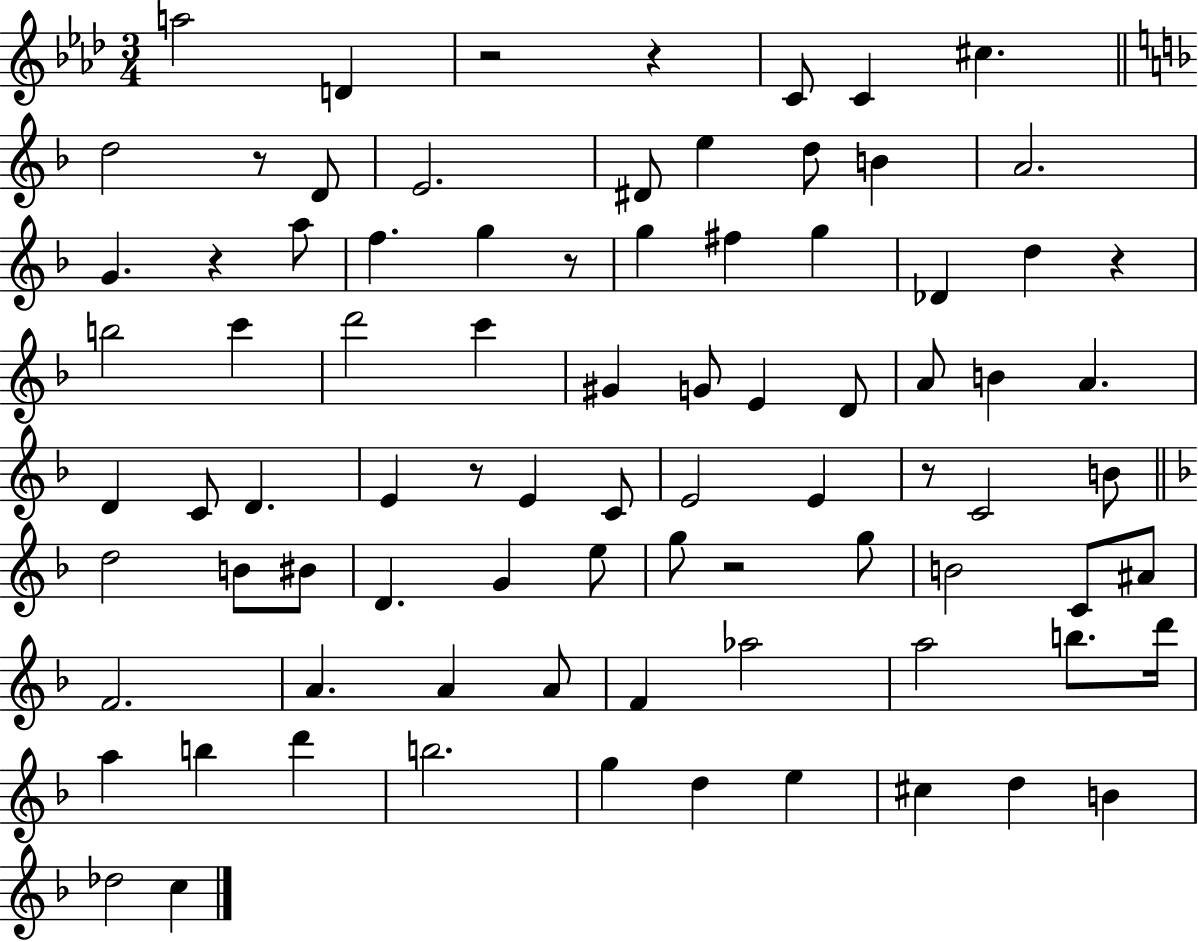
X:1
T:
M:3/4
L:1/8
K:Ab
=a4 =D2 | z4 z2 | C C2 ^c3 ||
K:Dm
d4 z D | E6 | ^D e2 =d =B2 | A6 |
G3 z2 a | f3 g2 z | g2 ^f2 g2 | _D2 =d2 z2 |
=b4 c'2 | d'4 c'2 | ^G2 =G E2 D | A =B2 A3 |
D2 C D3 | E2 z E2 C | E4 E2 | z C4 =B ||
K:Dm
d4 =B ^B | D3 G2 e | g z4 g | =B4 C ^A |
F6 | A3 A2 A | F2 _a4 | a4 =b3/2 d'/2 |
a2 =b2 d'2 | =b6 | g2 d2 e2 | ^c2 d2 =B2 |
_d4 c2 |]